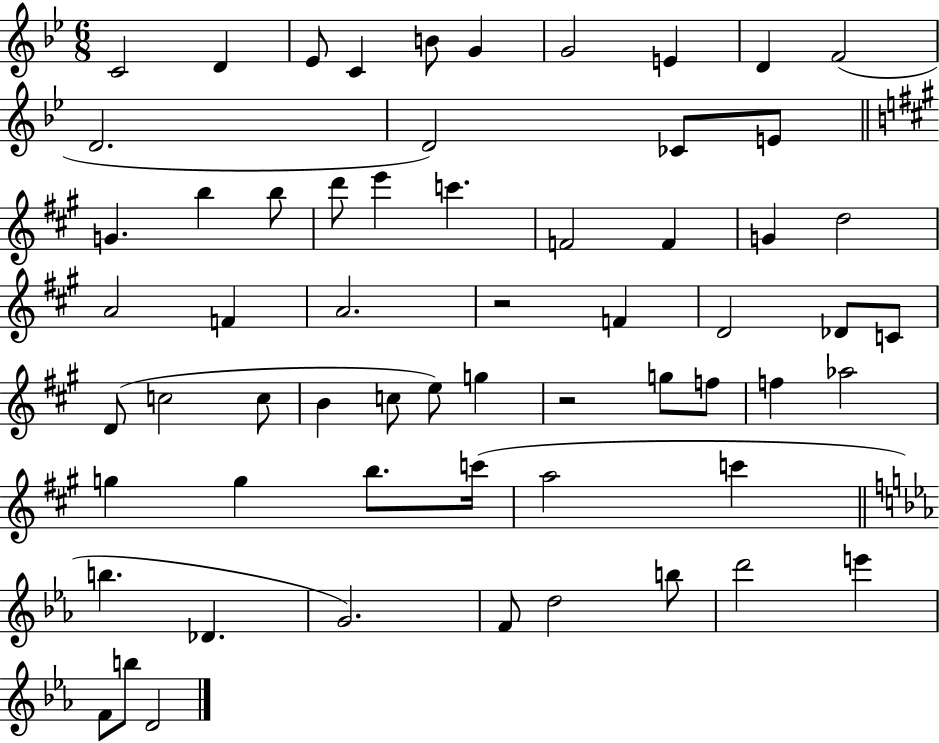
X:1
T:
M:6/8
L:1/8
K:Bb
C4 D2 | E C2 =B G2 | G4 =E2 | D2 (F4 |
D6 | D4) _C =E ||
K:A
=G3 b2 b | d' e'2 =c'3 | =F4 =F2 | =G2 d4 |
A4 =F2 | A6 | z4 =F2 | D4 _D =C |
(D =c4 =c | B2 =c e) =g2 | z4 =g =f | =f2 _a4 |
=g2 =g2 b3/2 (=c'/2 | a4 =c'2 ||
K:Eb
=b3 _D3 | G6) | F d4 =b | d'4 =e'2 |
F =b D4 |]